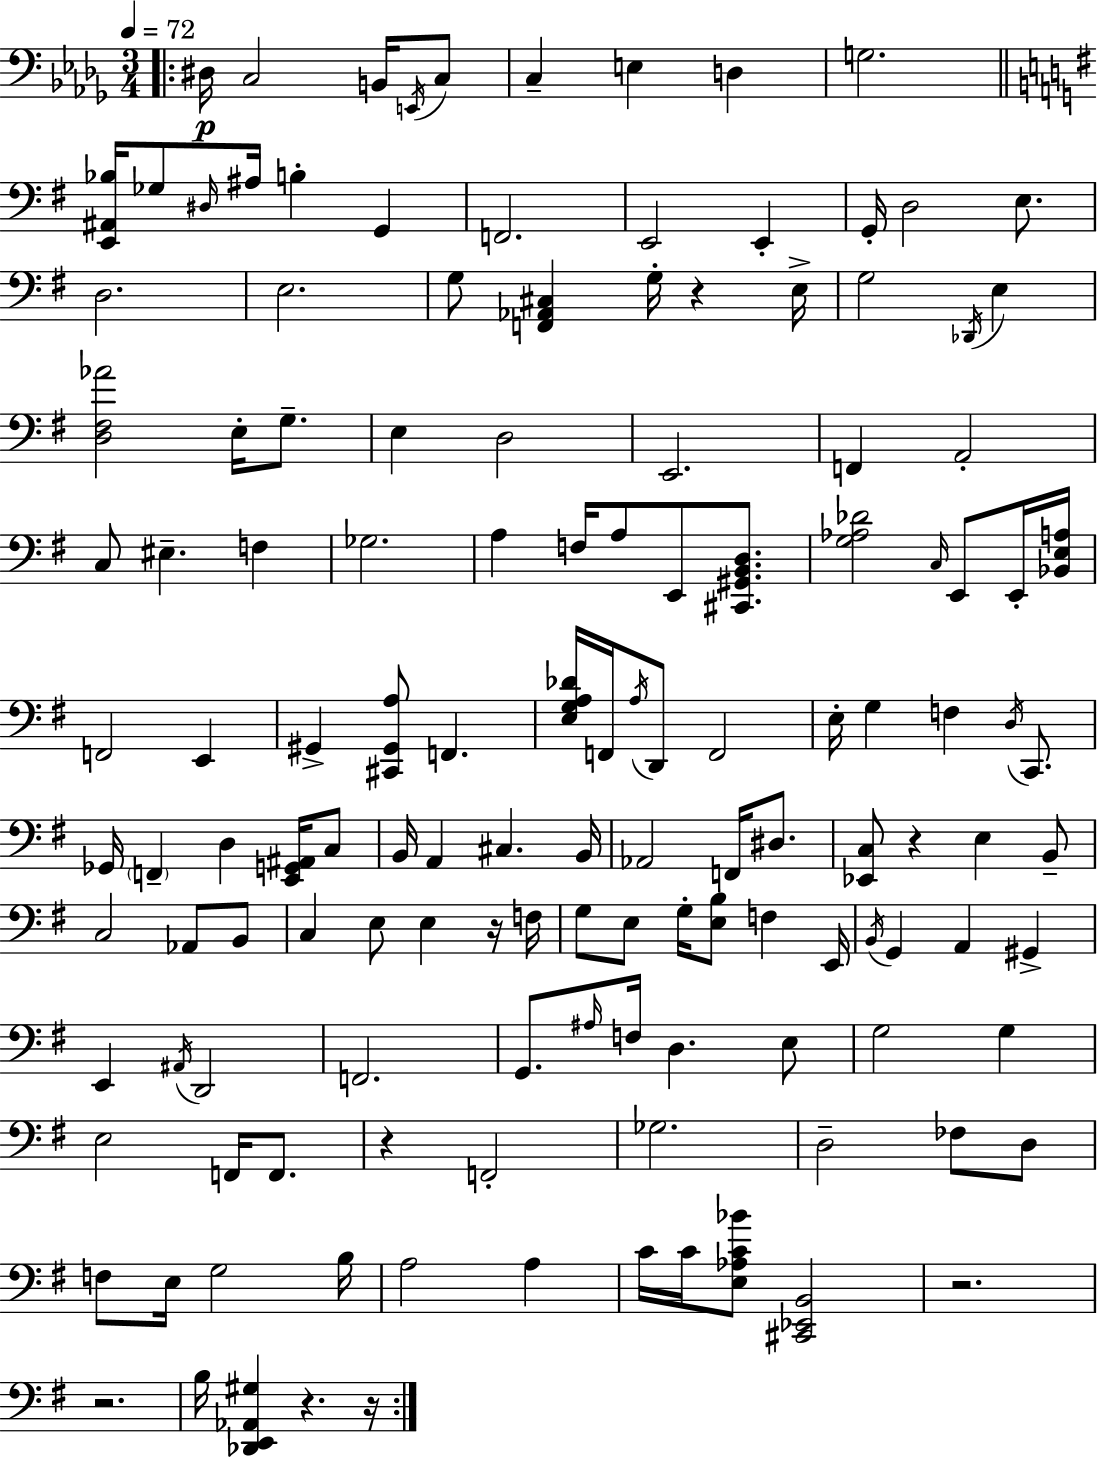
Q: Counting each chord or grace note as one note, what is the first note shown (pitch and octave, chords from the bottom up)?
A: D#3